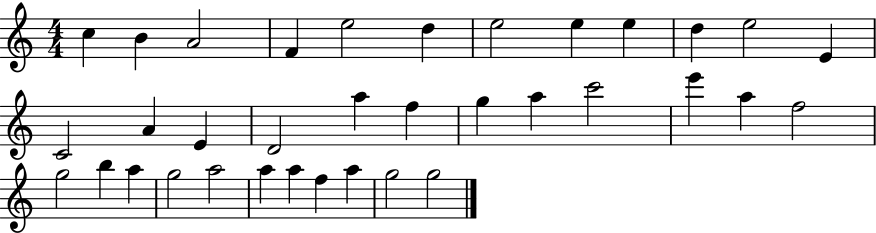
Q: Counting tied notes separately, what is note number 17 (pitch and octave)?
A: A5